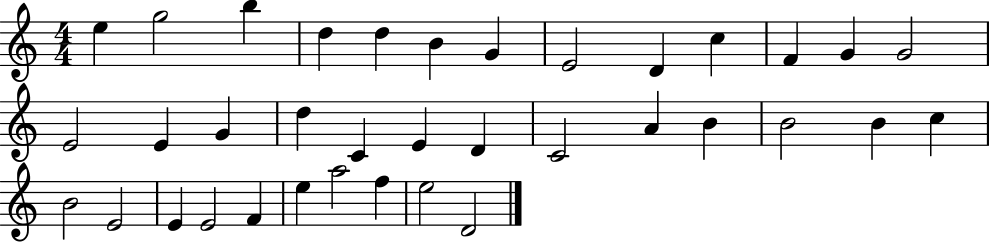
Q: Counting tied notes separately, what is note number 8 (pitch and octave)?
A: E4